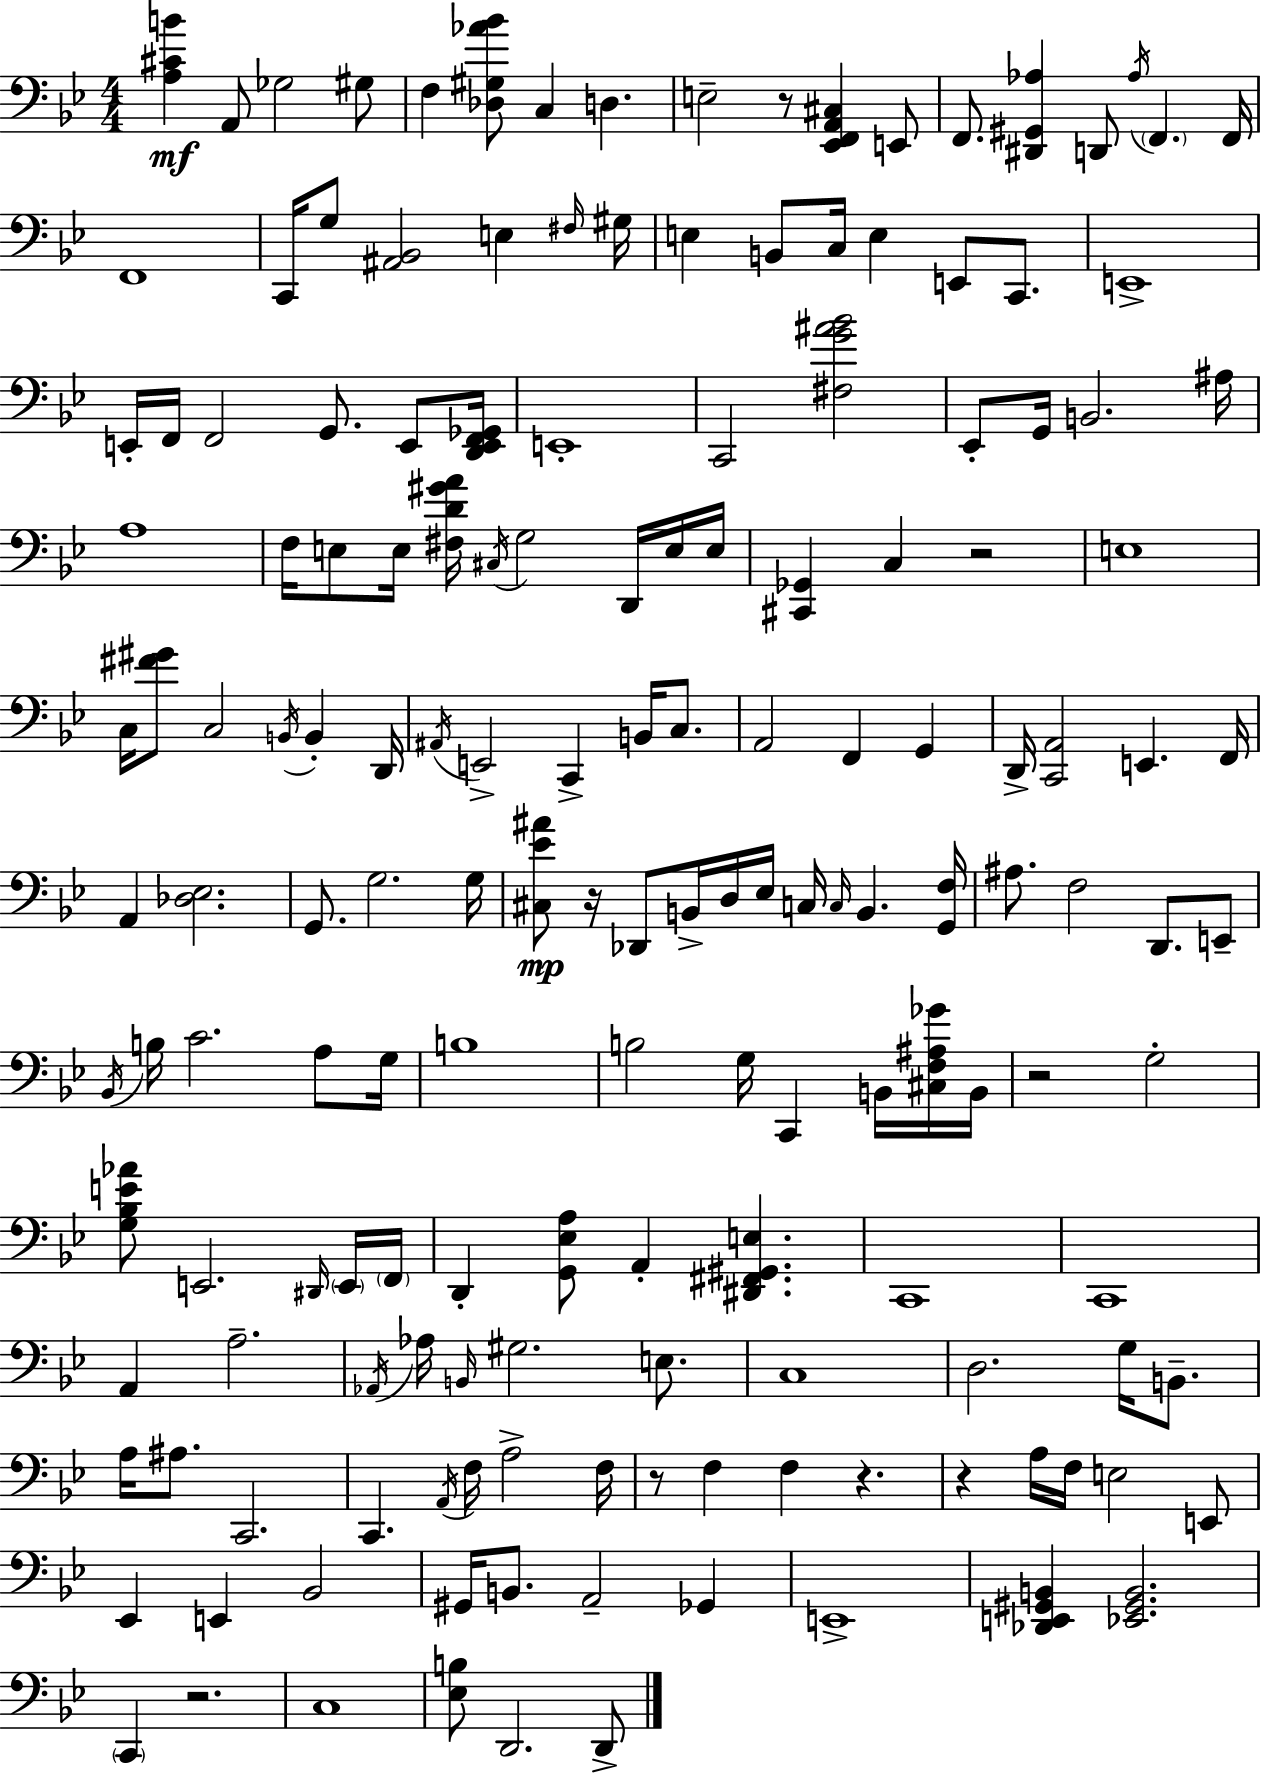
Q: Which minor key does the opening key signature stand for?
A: G minor